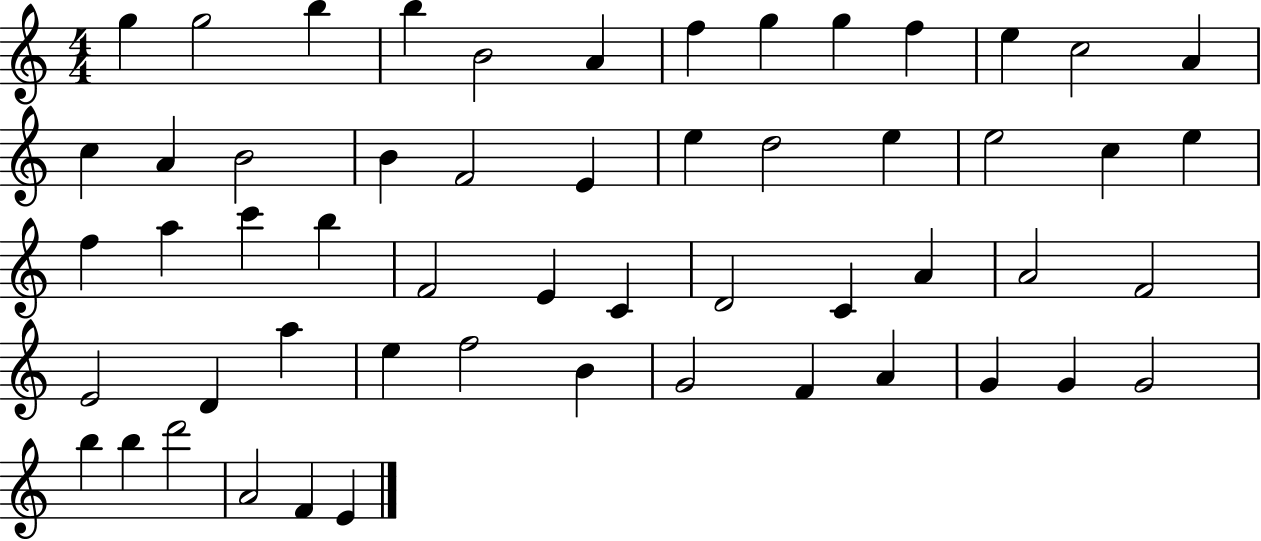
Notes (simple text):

G5/q G5/h B5/q B5/q B4/h A4/q F5/q G5/q G5/q F5/q E5/q C5/h A4/q C5/q A4/q B4/h B4/q F4/h E4/q E5/q D5/h E5/q E5/h C5/q E5/q F5/q A5/q C6/q B5/q F4/h E4/q C4/q D4/h C4/q A4/q A4/h F4/h E4/h D4/q A5/q E5/q F5/h B4/q G4/h F4/q A4/q G4/q G4/q G4/h B5/q B5/q D6/h A4/h F4/q E4/q